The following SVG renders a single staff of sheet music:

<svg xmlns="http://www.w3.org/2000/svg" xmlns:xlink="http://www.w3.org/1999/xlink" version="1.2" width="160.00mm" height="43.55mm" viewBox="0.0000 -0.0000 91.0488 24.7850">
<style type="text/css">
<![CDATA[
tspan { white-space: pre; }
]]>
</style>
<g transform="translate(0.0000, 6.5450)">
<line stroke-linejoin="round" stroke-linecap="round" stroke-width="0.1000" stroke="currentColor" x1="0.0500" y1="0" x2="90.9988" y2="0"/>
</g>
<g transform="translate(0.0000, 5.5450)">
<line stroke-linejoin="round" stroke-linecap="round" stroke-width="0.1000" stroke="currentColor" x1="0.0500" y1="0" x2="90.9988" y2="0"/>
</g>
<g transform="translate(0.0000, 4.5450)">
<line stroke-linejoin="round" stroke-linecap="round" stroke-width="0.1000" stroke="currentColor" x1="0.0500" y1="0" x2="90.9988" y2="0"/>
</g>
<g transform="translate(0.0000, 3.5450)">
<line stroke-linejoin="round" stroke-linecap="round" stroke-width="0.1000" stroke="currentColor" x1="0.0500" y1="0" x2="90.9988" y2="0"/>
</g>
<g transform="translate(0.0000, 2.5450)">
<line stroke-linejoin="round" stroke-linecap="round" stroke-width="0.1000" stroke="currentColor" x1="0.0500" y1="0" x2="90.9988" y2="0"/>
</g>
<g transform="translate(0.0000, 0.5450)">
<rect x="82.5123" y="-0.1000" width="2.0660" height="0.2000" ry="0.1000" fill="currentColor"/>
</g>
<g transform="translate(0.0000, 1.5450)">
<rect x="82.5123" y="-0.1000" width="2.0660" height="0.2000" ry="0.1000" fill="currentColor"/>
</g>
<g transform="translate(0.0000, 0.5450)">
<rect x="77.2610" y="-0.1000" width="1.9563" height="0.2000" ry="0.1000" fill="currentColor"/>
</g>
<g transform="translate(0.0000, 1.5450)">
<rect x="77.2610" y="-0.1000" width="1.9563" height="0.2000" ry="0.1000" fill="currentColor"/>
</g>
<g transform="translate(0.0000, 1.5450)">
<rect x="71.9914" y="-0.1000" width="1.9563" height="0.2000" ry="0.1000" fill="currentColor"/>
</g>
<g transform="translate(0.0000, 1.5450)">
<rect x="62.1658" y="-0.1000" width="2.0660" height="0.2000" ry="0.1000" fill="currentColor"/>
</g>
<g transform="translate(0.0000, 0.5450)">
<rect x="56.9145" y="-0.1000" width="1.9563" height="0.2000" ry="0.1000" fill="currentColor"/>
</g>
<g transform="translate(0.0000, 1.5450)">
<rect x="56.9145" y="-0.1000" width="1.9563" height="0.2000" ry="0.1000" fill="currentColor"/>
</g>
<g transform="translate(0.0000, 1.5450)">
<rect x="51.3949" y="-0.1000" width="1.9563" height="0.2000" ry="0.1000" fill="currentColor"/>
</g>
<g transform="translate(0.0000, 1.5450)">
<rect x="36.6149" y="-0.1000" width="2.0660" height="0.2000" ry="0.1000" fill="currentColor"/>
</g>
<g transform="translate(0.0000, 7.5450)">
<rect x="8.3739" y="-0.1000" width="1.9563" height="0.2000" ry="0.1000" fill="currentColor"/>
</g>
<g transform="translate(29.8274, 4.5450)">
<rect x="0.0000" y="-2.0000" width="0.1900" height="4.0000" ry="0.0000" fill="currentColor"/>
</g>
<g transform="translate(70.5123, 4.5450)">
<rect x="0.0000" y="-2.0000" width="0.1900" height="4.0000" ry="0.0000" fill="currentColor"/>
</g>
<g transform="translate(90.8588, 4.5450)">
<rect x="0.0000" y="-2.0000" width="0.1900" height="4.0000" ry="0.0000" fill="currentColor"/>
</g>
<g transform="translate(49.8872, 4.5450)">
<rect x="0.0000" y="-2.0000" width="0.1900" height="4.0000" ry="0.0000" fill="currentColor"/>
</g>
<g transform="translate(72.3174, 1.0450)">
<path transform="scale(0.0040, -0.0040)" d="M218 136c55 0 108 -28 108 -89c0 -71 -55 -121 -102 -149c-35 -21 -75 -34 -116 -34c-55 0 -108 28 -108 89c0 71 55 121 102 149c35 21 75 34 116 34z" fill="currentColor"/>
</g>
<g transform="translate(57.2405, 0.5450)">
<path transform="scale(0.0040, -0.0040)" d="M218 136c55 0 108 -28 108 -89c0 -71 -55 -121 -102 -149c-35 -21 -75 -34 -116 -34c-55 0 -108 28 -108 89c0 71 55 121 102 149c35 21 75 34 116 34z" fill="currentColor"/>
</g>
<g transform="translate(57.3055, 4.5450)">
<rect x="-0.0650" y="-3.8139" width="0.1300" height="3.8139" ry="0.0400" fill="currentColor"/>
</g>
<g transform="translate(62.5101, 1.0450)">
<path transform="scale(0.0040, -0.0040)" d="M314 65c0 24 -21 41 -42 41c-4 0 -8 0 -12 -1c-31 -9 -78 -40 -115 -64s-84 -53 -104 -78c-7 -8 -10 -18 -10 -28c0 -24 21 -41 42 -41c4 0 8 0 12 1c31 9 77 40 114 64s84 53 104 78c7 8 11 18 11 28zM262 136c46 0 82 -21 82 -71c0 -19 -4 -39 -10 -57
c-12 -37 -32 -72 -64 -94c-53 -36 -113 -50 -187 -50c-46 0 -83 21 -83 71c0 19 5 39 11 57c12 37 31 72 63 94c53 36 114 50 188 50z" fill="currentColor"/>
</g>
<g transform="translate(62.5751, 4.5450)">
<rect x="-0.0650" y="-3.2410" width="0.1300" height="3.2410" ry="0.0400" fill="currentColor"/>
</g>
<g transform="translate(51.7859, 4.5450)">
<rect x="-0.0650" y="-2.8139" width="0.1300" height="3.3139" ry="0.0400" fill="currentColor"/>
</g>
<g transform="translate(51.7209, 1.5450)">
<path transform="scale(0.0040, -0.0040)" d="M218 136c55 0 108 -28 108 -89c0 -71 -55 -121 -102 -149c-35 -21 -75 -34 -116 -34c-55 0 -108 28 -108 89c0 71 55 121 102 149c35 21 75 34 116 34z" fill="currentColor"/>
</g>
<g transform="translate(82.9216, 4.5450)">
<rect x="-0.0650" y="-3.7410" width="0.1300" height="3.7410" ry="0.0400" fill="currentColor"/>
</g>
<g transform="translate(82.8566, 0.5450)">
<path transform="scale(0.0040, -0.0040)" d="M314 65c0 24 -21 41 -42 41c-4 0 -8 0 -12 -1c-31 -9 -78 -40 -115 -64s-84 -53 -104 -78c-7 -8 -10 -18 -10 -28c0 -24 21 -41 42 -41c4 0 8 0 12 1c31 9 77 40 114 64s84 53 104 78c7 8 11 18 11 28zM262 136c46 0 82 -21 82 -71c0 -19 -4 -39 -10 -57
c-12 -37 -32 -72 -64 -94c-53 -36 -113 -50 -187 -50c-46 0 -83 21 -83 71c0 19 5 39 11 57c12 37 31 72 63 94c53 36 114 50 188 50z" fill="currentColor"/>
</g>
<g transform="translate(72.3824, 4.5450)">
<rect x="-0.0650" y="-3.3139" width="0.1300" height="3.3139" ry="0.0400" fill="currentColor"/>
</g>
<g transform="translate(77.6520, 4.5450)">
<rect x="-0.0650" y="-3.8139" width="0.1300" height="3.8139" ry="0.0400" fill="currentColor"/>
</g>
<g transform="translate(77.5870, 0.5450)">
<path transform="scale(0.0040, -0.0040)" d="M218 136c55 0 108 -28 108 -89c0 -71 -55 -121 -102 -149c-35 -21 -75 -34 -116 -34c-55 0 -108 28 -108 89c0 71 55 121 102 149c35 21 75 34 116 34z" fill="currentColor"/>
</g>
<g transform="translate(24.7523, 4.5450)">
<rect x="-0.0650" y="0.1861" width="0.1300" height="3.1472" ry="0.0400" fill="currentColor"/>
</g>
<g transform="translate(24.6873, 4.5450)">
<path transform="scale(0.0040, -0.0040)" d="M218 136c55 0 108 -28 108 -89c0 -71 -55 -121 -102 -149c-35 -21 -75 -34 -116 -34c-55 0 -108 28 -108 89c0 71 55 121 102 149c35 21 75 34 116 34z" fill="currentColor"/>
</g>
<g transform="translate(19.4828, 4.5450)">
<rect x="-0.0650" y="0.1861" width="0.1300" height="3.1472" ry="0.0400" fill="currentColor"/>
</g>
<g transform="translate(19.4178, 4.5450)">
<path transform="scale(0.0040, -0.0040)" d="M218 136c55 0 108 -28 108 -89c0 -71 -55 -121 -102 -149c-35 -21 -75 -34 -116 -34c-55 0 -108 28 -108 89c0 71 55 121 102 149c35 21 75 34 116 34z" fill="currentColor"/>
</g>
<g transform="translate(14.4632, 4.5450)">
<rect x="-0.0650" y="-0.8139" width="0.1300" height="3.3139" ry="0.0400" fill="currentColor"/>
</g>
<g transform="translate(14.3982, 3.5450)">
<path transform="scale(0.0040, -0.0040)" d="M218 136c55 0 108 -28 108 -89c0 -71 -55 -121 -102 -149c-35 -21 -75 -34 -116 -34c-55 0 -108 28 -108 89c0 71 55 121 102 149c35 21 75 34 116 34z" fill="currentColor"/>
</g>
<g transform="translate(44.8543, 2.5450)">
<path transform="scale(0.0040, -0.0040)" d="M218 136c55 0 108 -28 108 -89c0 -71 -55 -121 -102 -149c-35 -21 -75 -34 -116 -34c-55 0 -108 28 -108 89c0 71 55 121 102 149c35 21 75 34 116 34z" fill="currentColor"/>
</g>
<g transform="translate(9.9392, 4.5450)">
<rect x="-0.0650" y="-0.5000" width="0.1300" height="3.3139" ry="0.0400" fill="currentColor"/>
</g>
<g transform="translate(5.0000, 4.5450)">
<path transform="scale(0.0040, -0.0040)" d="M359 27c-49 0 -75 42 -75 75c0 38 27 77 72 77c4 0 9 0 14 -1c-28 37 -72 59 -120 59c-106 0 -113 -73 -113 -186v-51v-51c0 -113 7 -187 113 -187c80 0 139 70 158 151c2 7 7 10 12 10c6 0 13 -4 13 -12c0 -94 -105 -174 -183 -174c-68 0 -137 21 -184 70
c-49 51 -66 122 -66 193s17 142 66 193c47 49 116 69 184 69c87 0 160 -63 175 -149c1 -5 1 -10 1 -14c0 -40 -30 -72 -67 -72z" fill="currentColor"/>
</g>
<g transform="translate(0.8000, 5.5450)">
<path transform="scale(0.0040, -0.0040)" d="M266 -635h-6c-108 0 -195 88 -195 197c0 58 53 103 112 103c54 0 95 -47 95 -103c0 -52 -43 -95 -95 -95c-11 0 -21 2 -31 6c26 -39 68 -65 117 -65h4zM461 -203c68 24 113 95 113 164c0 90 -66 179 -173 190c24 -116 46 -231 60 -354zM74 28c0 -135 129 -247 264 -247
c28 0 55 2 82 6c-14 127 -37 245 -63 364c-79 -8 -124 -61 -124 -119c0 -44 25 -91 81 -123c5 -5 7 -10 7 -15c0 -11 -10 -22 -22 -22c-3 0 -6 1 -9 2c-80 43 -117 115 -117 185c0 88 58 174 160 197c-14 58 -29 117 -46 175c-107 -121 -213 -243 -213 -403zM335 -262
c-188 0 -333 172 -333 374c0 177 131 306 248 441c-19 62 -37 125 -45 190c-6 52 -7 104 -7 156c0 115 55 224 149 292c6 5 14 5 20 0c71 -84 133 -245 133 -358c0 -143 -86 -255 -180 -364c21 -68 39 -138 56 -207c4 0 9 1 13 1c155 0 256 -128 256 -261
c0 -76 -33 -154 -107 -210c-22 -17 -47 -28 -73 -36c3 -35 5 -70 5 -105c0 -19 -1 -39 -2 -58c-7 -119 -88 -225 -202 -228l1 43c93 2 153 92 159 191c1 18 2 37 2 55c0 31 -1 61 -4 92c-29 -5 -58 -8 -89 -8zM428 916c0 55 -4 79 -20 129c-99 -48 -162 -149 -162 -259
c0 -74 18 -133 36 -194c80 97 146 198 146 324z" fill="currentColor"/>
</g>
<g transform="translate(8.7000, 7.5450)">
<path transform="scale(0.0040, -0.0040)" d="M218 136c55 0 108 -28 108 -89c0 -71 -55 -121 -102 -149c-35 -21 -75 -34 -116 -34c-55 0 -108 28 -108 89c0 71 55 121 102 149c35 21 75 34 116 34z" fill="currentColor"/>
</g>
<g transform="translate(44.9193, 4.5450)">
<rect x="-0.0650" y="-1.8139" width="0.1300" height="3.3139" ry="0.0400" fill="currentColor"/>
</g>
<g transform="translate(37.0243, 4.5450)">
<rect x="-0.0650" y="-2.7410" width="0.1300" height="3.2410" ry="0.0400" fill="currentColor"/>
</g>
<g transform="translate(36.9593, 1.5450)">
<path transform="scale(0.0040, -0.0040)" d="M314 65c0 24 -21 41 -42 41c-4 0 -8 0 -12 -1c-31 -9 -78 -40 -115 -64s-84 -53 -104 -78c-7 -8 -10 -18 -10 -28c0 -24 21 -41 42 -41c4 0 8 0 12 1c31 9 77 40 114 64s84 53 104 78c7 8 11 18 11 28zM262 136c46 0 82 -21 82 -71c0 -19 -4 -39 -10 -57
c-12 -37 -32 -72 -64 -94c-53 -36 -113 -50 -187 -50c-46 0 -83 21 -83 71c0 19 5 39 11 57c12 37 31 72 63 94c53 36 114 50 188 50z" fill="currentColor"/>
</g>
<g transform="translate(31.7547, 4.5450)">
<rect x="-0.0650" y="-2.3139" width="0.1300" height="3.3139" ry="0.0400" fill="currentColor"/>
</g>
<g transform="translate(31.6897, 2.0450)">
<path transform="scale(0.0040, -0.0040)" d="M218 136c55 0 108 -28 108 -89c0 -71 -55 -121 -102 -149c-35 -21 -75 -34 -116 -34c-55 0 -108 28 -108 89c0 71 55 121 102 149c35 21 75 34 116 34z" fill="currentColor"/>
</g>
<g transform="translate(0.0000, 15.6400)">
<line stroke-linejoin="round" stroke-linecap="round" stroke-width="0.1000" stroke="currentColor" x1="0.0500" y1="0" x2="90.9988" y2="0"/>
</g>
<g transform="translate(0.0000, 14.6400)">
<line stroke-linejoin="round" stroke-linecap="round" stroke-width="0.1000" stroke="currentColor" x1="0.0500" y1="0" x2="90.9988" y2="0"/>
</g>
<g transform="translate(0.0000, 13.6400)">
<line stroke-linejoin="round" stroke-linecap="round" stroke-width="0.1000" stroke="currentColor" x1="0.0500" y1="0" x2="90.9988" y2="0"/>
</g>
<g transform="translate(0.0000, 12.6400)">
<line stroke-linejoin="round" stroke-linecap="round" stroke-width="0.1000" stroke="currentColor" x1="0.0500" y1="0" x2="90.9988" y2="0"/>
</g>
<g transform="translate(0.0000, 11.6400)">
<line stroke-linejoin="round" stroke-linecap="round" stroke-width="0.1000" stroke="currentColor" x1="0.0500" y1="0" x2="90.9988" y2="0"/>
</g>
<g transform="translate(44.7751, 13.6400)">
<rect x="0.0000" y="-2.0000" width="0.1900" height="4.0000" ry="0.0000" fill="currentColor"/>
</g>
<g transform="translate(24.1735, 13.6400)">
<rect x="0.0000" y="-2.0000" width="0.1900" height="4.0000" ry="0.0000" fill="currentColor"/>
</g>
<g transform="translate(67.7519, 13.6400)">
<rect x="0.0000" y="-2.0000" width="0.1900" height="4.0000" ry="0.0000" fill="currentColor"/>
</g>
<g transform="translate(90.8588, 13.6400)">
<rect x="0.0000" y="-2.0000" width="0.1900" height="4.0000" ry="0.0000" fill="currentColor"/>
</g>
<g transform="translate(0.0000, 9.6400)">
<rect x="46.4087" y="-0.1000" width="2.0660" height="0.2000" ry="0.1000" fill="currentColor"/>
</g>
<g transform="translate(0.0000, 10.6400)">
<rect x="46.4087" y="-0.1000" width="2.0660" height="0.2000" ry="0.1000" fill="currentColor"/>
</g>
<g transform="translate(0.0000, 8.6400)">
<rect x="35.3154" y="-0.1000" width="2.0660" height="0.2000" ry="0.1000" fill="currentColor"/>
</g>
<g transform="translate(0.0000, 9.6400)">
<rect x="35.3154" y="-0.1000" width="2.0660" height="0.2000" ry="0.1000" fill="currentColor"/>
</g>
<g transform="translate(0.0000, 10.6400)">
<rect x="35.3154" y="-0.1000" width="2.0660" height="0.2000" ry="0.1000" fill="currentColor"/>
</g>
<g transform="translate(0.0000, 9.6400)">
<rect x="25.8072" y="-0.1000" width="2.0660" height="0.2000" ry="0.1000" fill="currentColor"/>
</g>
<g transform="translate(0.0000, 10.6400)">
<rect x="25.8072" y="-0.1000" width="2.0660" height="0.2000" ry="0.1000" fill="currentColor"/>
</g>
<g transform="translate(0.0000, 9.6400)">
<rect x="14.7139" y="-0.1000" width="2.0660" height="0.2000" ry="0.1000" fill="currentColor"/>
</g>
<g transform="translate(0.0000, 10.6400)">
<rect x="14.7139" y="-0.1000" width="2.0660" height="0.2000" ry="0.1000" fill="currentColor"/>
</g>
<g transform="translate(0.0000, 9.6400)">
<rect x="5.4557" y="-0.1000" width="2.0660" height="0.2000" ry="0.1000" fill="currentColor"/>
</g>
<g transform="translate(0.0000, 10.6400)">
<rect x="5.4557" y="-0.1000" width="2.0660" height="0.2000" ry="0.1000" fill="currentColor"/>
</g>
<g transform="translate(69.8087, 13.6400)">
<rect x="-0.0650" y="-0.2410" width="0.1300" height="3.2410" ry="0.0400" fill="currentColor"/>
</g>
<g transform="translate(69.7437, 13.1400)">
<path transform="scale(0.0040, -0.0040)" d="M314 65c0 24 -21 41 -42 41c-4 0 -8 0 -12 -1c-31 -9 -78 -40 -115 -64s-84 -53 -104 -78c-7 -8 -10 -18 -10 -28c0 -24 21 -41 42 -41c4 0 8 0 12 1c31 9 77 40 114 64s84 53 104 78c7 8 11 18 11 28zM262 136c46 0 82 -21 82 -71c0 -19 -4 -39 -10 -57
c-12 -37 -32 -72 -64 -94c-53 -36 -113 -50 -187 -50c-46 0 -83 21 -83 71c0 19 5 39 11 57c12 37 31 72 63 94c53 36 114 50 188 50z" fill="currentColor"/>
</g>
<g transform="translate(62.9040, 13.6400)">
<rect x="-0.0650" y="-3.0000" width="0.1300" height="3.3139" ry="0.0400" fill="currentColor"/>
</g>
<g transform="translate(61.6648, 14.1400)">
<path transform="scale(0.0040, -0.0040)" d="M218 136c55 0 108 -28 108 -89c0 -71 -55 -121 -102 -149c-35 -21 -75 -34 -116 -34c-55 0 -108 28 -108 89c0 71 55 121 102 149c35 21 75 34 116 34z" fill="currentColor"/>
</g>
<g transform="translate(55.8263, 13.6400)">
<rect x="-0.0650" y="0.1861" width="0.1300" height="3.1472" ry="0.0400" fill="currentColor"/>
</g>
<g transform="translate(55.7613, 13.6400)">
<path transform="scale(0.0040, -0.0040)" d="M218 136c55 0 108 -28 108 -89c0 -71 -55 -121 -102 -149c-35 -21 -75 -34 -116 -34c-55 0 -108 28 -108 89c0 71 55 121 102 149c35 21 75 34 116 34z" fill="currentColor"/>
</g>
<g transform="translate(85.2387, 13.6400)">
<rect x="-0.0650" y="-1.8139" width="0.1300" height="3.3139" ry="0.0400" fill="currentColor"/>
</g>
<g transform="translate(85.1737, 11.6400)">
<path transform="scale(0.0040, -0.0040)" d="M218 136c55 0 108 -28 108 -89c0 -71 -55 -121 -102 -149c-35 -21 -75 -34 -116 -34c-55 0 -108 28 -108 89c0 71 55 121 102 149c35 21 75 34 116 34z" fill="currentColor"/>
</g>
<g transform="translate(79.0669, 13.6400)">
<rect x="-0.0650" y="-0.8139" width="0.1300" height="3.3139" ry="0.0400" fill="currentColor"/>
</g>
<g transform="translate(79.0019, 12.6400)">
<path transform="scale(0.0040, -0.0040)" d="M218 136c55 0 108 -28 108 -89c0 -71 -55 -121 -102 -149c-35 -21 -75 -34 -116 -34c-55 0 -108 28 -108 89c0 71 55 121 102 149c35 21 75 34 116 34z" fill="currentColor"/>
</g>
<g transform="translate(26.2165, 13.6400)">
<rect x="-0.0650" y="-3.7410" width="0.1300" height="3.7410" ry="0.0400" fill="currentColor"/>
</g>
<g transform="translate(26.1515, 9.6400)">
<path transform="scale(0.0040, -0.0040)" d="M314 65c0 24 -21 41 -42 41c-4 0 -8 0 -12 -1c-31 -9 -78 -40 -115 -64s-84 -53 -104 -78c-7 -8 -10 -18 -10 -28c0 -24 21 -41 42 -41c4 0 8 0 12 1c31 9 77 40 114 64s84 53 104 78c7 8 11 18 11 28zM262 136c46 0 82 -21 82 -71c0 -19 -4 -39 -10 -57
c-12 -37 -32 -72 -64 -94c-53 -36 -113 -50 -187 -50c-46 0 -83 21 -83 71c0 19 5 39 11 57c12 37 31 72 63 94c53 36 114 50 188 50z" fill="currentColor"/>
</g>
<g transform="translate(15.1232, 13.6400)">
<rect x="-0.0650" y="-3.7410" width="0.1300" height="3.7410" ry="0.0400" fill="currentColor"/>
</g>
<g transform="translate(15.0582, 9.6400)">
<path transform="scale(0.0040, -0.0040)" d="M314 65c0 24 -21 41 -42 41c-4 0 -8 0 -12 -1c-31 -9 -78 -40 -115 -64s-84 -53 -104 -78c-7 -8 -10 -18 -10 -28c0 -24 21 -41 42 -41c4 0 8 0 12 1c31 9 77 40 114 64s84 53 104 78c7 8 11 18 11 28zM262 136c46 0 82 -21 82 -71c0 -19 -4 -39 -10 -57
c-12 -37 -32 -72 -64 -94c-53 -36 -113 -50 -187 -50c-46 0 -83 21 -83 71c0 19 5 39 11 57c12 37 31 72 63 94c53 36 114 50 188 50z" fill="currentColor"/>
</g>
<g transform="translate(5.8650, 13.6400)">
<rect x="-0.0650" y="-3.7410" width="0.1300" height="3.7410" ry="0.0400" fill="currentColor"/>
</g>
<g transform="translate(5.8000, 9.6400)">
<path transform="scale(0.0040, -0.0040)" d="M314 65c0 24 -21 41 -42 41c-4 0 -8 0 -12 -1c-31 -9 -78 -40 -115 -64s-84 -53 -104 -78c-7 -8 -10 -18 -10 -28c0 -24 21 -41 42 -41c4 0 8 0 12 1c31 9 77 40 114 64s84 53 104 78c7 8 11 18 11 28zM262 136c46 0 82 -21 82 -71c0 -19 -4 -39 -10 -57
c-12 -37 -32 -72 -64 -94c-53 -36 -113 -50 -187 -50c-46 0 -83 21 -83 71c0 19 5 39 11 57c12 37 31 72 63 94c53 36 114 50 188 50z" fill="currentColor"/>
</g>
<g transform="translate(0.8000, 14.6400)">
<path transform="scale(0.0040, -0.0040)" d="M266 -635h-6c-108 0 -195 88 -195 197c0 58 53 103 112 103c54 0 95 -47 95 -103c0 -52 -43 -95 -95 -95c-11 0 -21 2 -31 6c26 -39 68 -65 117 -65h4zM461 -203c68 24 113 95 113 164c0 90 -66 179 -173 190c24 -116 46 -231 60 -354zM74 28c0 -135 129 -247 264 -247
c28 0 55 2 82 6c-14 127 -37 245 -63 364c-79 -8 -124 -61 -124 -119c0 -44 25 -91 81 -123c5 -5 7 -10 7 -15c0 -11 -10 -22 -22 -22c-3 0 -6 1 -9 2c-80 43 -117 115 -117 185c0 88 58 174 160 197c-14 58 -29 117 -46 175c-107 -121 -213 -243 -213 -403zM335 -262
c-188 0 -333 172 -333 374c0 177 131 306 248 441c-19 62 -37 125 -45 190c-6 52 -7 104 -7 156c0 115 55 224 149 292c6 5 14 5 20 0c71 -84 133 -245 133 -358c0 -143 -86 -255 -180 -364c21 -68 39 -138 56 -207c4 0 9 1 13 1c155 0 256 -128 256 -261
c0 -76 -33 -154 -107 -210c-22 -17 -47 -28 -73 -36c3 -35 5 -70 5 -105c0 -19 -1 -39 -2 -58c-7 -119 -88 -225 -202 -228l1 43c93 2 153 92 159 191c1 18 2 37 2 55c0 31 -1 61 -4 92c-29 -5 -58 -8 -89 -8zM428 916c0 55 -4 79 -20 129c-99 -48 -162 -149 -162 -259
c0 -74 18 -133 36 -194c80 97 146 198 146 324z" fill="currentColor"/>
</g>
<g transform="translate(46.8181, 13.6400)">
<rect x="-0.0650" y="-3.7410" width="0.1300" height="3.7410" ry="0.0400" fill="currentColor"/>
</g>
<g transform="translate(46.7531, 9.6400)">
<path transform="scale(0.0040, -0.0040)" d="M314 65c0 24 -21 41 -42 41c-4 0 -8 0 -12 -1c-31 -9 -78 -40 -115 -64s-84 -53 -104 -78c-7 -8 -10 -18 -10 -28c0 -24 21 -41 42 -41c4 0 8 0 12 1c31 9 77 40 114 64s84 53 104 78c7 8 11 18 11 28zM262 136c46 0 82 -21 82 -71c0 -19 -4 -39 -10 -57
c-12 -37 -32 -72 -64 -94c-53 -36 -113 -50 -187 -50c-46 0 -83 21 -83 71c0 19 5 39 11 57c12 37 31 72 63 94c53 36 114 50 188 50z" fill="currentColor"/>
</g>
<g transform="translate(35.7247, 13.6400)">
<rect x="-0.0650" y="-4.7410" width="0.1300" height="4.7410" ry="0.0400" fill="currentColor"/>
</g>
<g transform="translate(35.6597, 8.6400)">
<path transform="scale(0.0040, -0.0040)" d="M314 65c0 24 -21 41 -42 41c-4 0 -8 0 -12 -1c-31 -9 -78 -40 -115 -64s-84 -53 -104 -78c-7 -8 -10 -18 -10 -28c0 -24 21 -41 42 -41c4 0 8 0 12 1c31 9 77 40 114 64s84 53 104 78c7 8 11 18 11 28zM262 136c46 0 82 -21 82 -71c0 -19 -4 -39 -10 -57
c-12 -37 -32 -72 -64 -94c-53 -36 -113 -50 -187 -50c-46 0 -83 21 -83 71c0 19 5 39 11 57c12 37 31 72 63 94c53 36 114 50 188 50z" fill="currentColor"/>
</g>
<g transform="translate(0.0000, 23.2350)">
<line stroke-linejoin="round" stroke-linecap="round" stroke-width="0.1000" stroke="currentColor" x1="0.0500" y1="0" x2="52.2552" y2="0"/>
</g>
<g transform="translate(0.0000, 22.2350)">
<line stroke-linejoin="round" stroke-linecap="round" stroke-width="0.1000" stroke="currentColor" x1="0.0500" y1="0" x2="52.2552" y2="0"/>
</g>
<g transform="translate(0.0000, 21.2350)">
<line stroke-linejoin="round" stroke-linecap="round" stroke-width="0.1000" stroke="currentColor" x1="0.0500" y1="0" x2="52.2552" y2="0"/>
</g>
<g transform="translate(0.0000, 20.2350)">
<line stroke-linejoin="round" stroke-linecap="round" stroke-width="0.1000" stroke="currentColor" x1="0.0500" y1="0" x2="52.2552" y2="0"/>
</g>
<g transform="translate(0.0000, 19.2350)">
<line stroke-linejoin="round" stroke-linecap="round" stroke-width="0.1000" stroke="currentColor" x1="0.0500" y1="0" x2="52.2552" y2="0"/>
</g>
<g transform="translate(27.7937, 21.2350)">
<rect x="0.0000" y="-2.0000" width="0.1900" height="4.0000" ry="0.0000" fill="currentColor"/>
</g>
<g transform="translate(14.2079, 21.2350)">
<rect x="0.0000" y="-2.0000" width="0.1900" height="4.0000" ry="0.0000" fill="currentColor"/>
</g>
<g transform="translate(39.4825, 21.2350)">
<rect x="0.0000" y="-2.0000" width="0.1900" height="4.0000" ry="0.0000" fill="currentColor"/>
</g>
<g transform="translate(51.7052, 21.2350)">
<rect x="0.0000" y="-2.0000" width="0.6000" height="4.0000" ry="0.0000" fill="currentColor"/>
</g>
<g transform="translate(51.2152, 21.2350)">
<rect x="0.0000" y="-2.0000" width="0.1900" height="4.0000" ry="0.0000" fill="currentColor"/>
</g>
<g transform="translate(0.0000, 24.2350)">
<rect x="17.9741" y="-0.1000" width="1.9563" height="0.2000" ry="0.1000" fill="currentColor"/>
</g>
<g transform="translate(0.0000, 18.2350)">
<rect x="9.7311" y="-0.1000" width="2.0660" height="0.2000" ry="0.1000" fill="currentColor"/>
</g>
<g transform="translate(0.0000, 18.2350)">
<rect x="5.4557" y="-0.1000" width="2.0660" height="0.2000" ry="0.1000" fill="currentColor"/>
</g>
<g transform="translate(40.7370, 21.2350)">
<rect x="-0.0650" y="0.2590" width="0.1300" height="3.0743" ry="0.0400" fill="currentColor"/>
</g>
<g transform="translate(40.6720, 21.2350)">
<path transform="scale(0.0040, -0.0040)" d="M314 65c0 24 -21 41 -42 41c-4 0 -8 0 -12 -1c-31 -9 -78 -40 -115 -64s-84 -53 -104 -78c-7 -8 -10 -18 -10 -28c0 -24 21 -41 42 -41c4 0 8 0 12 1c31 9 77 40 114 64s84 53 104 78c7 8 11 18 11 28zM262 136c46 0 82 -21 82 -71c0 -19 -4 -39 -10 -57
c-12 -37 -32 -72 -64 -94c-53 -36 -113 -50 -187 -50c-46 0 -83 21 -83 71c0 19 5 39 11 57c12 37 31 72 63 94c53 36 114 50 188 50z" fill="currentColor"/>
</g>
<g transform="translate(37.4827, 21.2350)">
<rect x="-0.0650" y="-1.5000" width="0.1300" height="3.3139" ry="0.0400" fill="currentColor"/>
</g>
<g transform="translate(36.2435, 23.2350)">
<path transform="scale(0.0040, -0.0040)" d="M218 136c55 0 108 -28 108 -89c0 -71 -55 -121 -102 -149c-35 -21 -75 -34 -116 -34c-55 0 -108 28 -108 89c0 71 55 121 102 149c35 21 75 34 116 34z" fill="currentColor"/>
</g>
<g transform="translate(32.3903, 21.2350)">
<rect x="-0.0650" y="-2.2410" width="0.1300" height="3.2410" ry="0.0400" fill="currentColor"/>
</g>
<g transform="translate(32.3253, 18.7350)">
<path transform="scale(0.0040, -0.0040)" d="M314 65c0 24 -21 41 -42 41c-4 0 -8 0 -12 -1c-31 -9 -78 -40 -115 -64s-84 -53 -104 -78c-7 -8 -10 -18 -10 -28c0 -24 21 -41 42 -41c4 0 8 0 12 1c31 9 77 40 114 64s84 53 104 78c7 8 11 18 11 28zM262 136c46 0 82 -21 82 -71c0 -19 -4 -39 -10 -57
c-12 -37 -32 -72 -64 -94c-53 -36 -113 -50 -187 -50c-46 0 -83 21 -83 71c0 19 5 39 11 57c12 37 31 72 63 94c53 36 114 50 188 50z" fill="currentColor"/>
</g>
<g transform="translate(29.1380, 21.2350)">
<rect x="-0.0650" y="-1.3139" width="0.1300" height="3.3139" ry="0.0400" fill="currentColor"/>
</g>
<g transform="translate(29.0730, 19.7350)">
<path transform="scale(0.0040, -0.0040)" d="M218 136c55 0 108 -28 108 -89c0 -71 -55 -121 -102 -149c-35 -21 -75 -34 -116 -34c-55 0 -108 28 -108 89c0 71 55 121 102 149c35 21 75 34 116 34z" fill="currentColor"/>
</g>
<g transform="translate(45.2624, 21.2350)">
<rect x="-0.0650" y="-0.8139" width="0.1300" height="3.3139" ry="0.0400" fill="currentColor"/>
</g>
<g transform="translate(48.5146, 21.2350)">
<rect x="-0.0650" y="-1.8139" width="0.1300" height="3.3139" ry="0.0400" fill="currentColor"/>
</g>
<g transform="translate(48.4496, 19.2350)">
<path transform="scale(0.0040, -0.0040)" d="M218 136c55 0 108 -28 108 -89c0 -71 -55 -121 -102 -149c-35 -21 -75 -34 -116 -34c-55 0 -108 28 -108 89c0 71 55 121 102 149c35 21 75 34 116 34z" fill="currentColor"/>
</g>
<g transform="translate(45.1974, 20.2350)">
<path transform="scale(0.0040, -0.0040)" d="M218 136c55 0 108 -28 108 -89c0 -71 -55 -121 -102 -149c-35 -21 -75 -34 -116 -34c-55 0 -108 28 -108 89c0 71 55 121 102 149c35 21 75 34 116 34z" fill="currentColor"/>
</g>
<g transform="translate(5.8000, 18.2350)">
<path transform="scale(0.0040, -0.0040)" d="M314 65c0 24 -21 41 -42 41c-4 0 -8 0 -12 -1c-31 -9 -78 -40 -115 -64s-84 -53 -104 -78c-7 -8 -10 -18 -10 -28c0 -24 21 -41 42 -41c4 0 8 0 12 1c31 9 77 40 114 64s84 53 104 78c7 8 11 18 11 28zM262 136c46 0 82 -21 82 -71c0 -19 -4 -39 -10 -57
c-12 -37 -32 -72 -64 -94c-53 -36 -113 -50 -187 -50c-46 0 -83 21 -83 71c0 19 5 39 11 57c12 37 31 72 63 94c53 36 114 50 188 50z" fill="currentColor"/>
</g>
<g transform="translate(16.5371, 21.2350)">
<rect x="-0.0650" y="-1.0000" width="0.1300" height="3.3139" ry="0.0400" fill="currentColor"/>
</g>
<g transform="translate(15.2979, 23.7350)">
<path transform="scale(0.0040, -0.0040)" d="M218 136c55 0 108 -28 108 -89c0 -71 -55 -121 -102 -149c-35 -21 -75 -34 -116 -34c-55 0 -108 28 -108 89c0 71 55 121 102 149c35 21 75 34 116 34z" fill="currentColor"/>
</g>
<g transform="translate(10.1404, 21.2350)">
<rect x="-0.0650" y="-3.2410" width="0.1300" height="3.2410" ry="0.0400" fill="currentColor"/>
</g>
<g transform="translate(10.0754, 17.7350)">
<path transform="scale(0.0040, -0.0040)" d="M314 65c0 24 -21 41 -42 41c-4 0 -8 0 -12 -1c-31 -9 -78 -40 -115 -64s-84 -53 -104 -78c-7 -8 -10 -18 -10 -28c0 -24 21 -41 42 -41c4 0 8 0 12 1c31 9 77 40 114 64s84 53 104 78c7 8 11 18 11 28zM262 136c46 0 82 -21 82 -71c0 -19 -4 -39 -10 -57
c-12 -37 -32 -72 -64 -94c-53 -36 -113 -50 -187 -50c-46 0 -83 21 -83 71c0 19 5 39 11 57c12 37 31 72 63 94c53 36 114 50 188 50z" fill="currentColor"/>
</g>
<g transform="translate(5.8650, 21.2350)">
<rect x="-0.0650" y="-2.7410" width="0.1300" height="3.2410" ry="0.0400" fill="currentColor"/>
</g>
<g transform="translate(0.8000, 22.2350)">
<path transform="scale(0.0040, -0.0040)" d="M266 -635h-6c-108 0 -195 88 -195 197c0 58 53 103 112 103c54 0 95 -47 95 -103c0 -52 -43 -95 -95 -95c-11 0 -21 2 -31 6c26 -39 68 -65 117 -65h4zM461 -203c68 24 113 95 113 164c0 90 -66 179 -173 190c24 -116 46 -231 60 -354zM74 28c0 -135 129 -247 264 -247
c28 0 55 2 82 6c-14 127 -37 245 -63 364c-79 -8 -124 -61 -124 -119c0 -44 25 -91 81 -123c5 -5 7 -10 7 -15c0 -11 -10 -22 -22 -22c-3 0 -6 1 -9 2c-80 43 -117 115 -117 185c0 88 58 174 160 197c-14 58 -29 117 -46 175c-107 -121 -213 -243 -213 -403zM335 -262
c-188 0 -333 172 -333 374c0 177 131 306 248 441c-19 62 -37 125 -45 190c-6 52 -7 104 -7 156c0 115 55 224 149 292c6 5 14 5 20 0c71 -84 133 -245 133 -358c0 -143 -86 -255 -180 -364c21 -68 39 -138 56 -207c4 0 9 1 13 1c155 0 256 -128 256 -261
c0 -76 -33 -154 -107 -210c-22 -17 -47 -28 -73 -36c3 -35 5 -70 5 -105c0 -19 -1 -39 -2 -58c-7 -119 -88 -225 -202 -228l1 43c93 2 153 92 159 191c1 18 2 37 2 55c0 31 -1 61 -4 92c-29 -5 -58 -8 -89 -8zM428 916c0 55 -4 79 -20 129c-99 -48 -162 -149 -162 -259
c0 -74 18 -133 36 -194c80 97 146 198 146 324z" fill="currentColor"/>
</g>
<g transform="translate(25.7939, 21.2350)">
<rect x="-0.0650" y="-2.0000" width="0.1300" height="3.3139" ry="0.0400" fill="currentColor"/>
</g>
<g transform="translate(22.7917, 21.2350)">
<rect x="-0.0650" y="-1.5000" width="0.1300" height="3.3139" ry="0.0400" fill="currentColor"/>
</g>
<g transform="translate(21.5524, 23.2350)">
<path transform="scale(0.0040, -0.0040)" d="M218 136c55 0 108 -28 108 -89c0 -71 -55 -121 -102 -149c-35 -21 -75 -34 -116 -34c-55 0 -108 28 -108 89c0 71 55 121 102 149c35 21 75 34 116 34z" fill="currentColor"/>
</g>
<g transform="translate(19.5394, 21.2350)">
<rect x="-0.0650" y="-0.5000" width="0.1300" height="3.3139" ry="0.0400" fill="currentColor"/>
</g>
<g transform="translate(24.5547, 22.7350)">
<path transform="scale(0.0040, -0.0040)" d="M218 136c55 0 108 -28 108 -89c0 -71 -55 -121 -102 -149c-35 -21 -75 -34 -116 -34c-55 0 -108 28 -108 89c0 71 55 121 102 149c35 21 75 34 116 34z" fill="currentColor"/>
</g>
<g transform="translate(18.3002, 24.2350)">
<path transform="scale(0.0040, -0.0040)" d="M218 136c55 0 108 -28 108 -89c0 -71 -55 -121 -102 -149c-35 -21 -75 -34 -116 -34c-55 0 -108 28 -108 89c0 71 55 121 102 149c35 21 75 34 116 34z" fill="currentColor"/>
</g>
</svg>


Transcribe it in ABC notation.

X:1
T:
M:C
L:1/8
K:C
C2 d2 B2 B2 | g2 a4 f2 | a2 c'2 b4 | b2 c'2 c'4 |
c'4 c'4 | c'4 e'4 | c'4 B2 A2 | c4 d2 f2 |
a4 b4 | D2 C2 E2 F2 | e2 g4 E2 | B4 d2 f2 |]